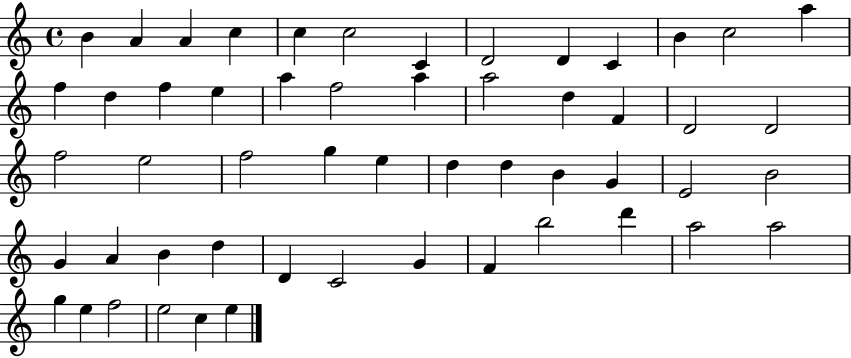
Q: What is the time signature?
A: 4/4